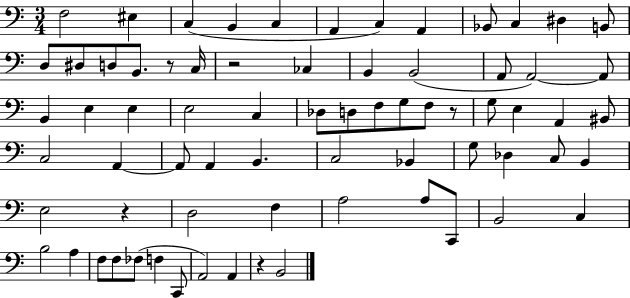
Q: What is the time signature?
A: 3/4